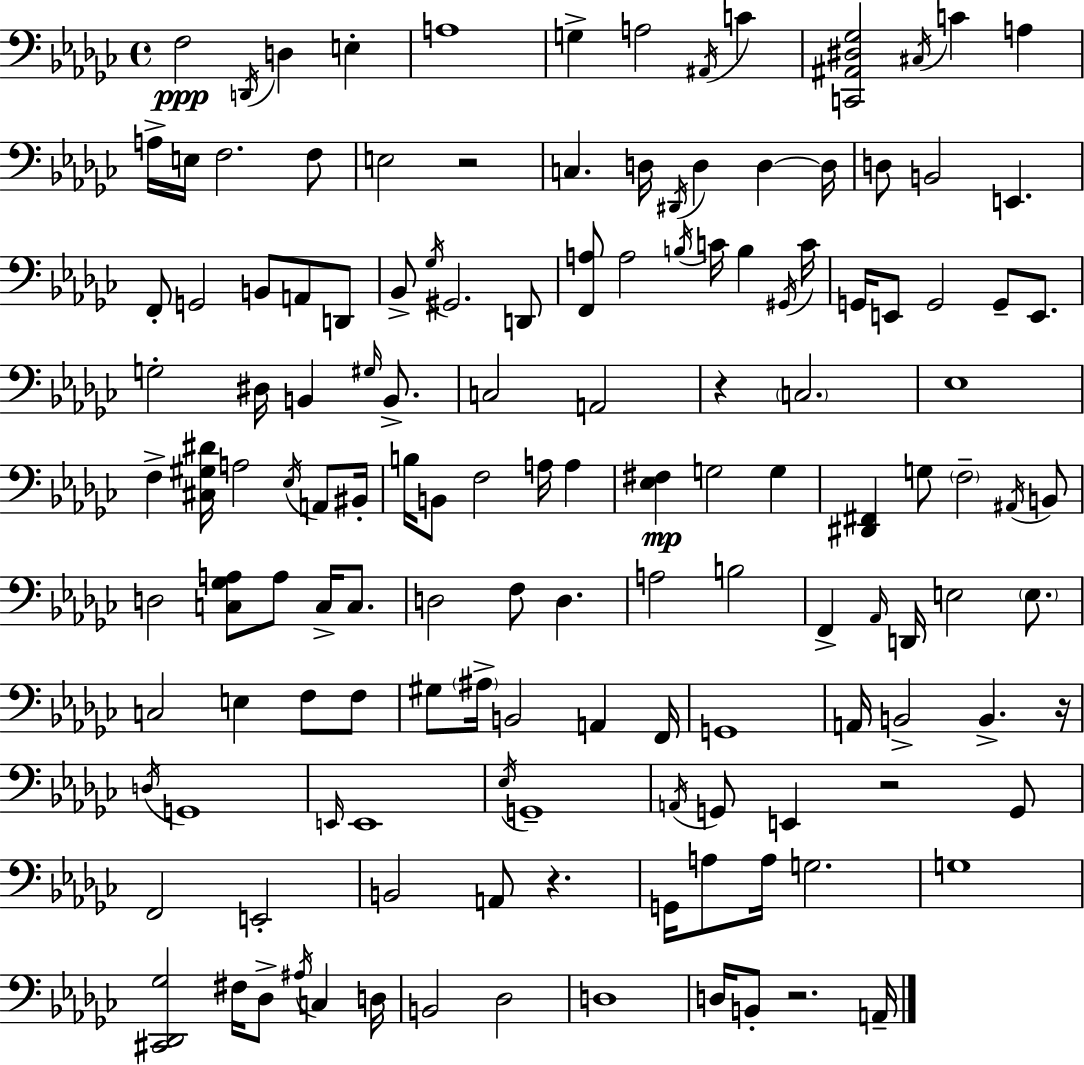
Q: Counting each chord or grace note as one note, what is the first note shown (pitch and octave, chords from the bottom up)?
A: F3